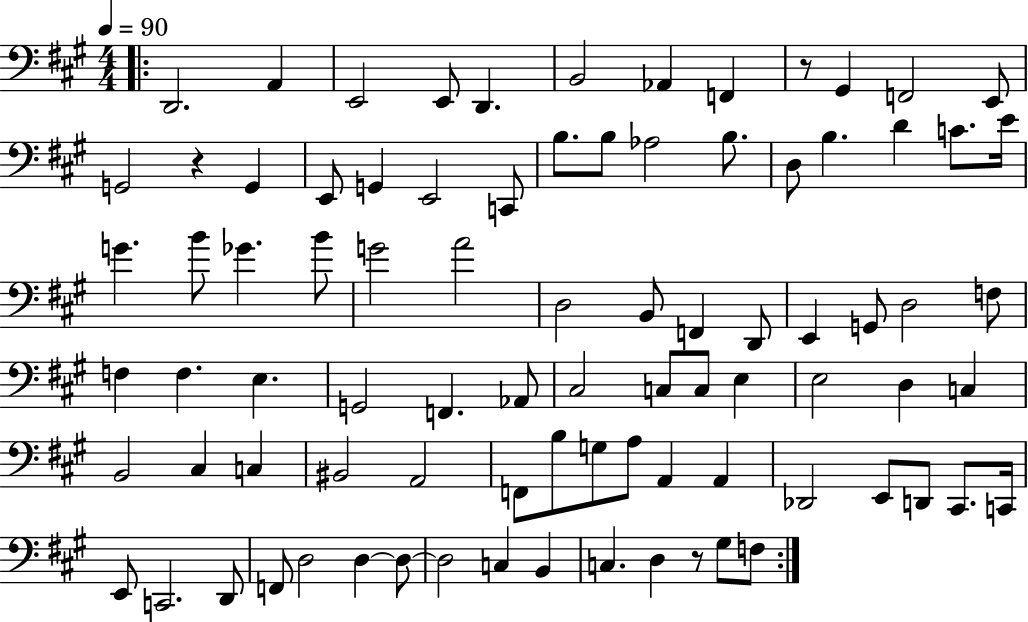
D2/h. A2/q E2/h E2/e D2/q. B2/h Ab2/q F2/q R/e G#2/q F2/h E2/e G2/h R/q G2/q E2/e G2/q E2/h C2/e B3/e. B3/e Ab3/h B3/e. D3/e B3/q. D4/q C4/e. E4/s G4/q. B4/e Gb4/q. B4/e G4/h A4/h D3/h B2/e F2/q D2/e E2/q G2/e D3/h F3/e F3/q F3/q. E3/q. G2/h F2/q. Ab2/e C#3/h C3/e C3/e E3/q E3/h D3/q C3/q B2/h C#3/q C3/q B#2/h A2/h F2/e B3/e G3/e A3/e A2/q A2/q Db2/h E2/e D2/e C#2/e. C2/s E2/e C2/h. D2/e F2/e D3/h D3/q D3/e D3/h C3/q B2/q C3/q. D3/q R/e G#3/e F3/e